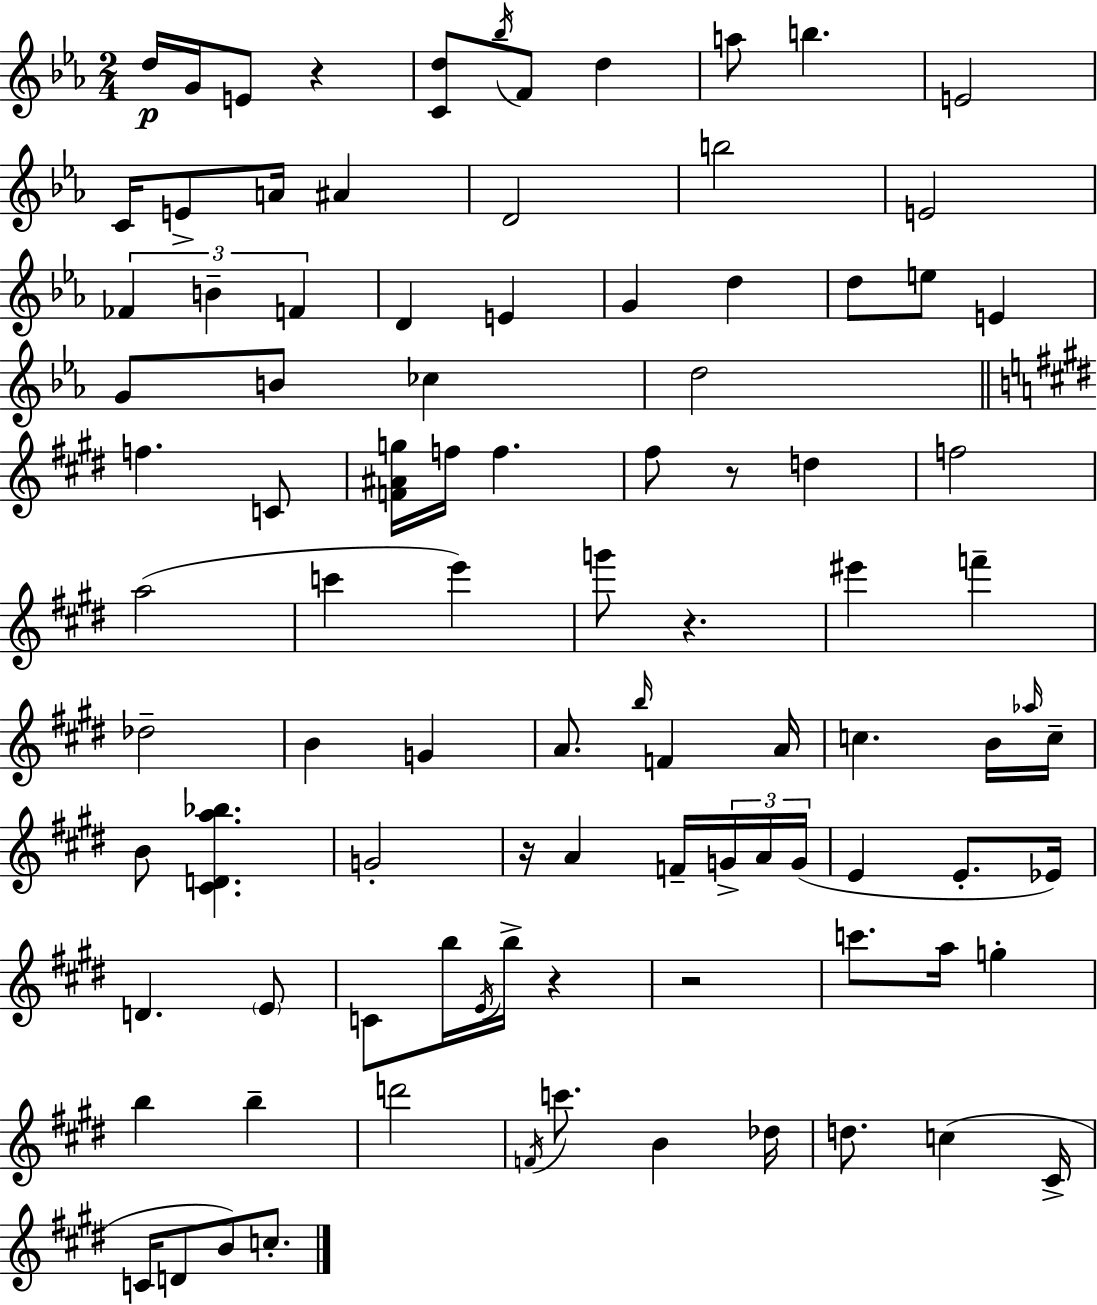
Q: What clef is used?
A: treble